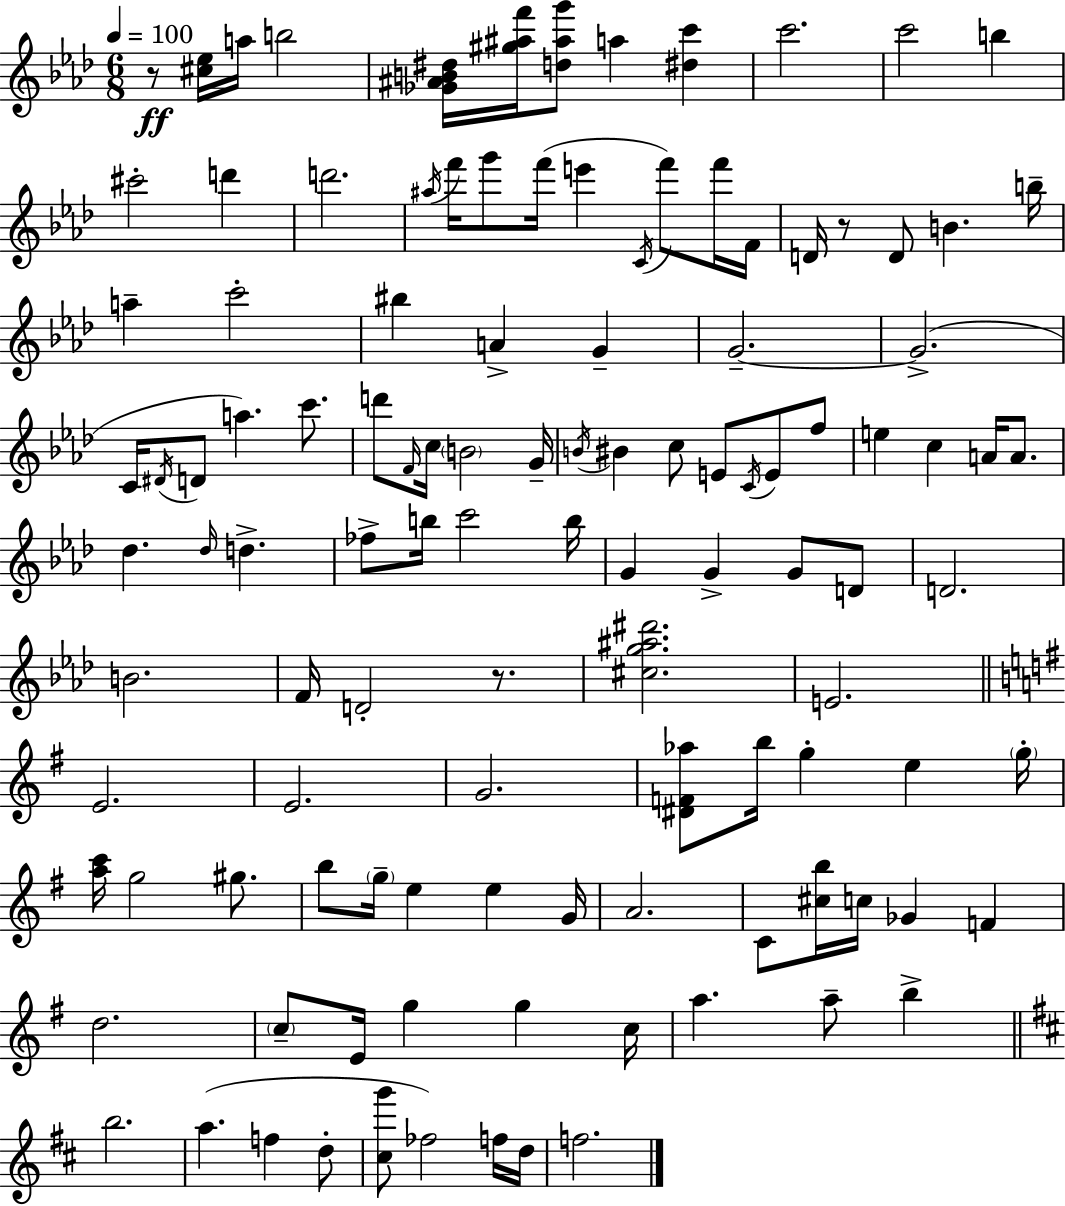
X:1
T:
M:6/8
L:1/8
Q:1/4=100
K:Fm
!ff!z [^ce]/2 =a/2 =b4 | [_G^A=B^d]/2 [^g^af']/2 [=d^a=g'] =a2 [^dc']2 | c'6 | c'4 =b2 |
.^c'4 =d'2 | =d'6 | {/^a/2} f'/2 g' (f'/2 =e'2 {/C/2} f') f'/2 F/2 | =D/2 z =D =B3 !tenuto!=b/2 |
!tenuto!=a2 .c'4 | ^b2 !accent!=A2 !tenuto!G2 | !tenuto!G6- | (!accent!G6 |
C/2 {/^D/2} =D =a3) c'3/2 | =d' {F/2} c/2 =B4 !tenuto!G/2 | {/=B/2} ^B2 c =E {/C/2} =E f | =e2 c2 =A/2 =A3/2 |
d3 {d/2} !accent!=d3 | !accent!_f =b/2 c'4 =b/2 | G2 !accent!G2 G =D | =D6 |
=B6 | F/2 .=D4 z3/2 | [^cg^a^d']6 | =E6 ||
K:Em
E6 | E6 | G6 | [^D=F_a] b/2 .g2 e2 .g/2 |
[ac']/2 g4 ^g3/2 | b !tenuto!g/2 e2 e2 G/2 | A6 | C [^cb]/2 =c/2 _G2 =F2 |
d6 | !tenuto!c E/2 g2 g2 c/2 | a3 !tenuto!a !accent!b2 ||
K:D
b6 | (a3 =f2 .d | [cg'] _f4) =f/2 d/2 | =f6 |]